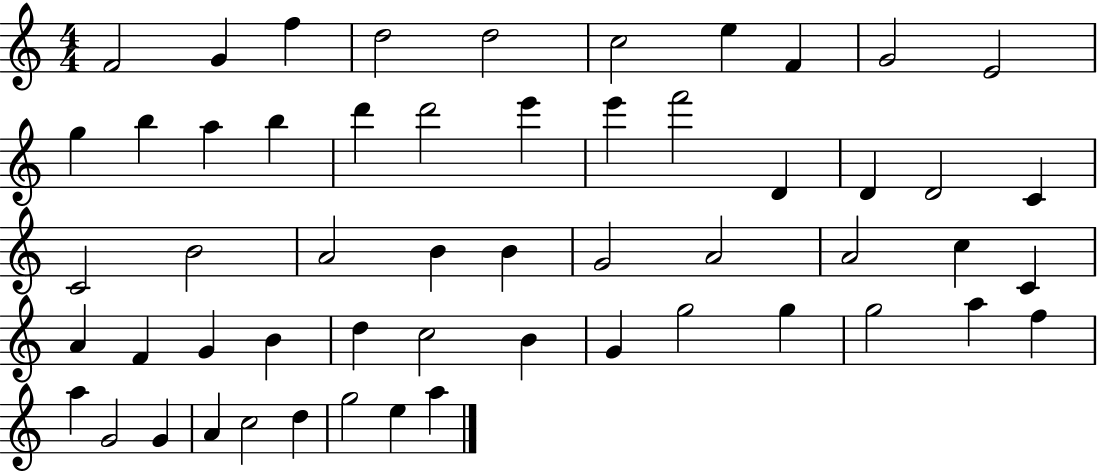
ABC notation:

X:1
T:
M:4/4
L:1/8
K:C
F4 G2 f2 | d4 d4 | c4 e2 F2 | G4 E4 |
g2 b2 a2 b2 | d'2 d'4 e'2 | e'2 f'4 D2 | D2 D4 C2 |
C4 B4 | A4 B2 B2 | G4 A4 | A4 c2 C2 |
A2 F2 G2 B2 | d2 c4 B2 | G2 g4 g2 | g4 a2 f2 |
a2 G4 G2 | A2 c4 d2 | g4 e2 a2 |]